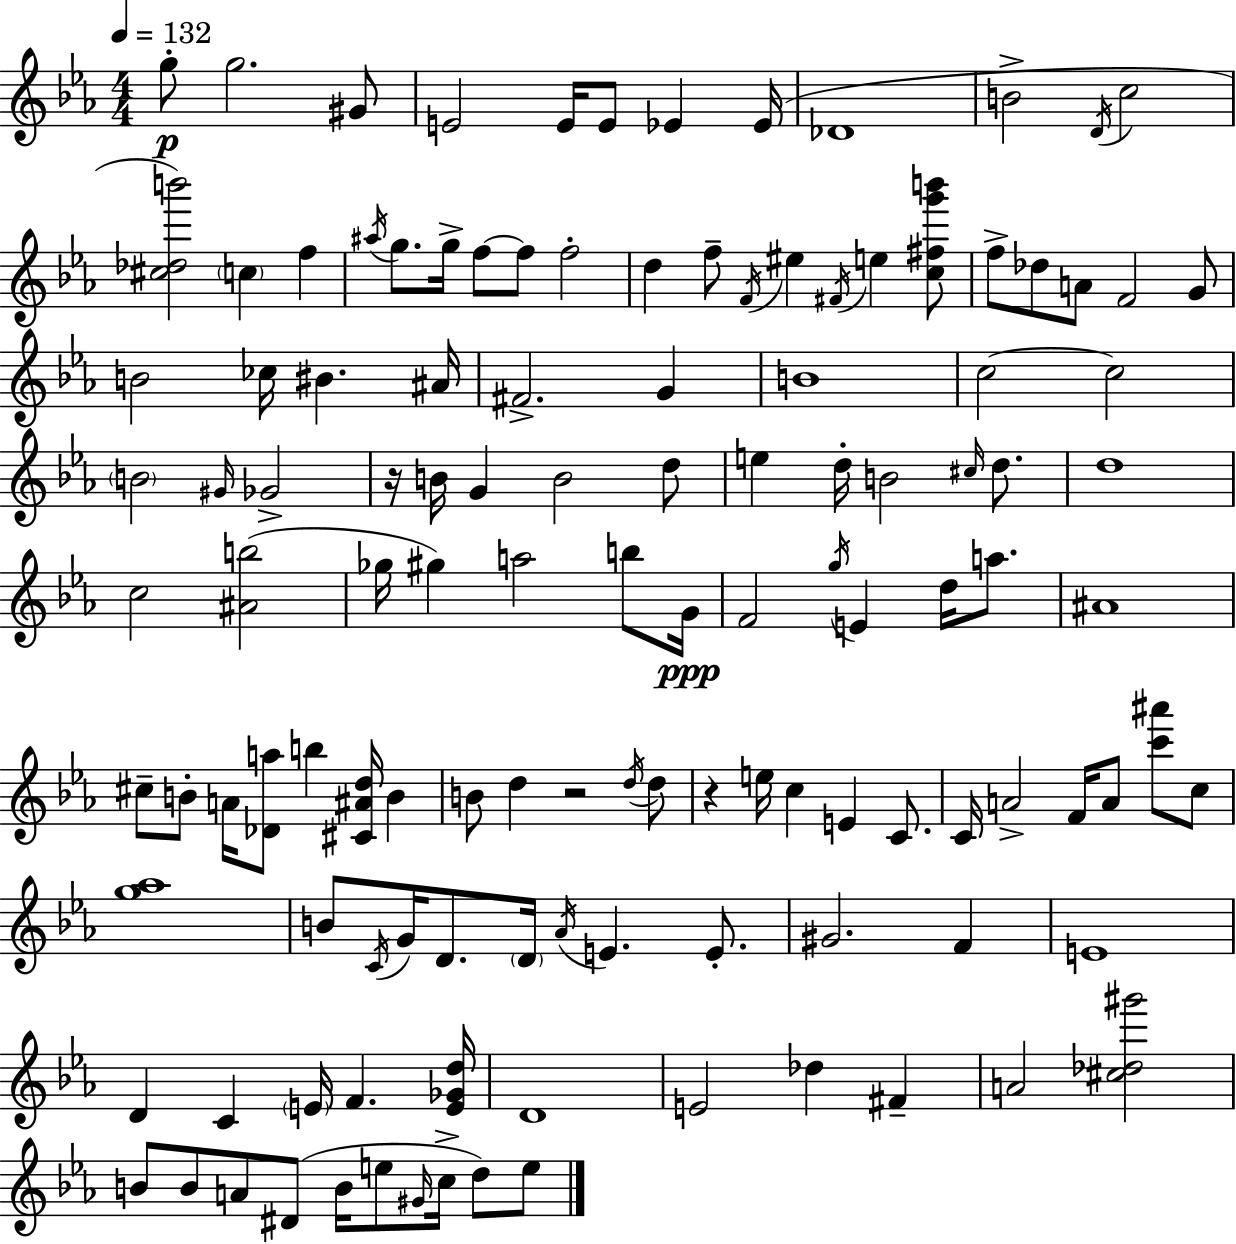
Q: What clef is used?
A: treble